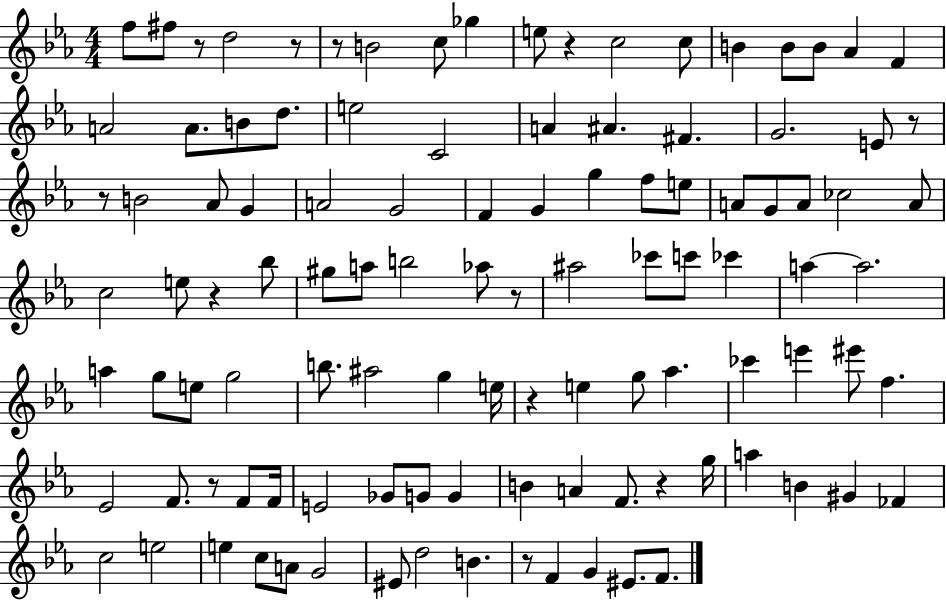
{
  \clef treble
  \numericTimeSignature
  \time 4/4
  \key ees \major
  f''8 fis''8 r8 d''2 r8 | r8 b'2 c''8 ges''4 | e''8 r4 c''2 c''8 | b'4 b'8 b'8 aes'4 f'4 | \break a'2 a'8. b'8 d''8. | e''2 c'2 | a'4 ais'4. fis'4. | g'2. e'8 r8 | \break r8 b'2 aes'8 g'4 | a'2 g'2 | f'4 g'4 g''4 f''8 e''8 | a'8 g'8 a'8 ces''2 a'8 | \break c''2 e''8 r4 bes''8 | gis''8 a''8 b''2 aes''8 r8 | ais''2 ces'''8 c'''8 ces'''4 | a''4~ a''2. | \break a''4 g''8 e''8 g''2 | b''8. ais''2 g''4 e''16 | r4 e''4 g''8 aes''4. | ces'''4 e'''4 eis'''8 f''4. | \break ees'2 f'8. r8 f'8 f'16 | e'2 ges'8 g'8 g'4 | b'4 a'4 f'8. r4 g''16 | a''4 b'4 gis'4 fes'4 | \break c''2 e''2 | e''4 c''8 a'8 g'2 | eis'8 d''2 b'4. | r8 f'4 g'4 eis'8. f'8. | \break \bar "|."
}